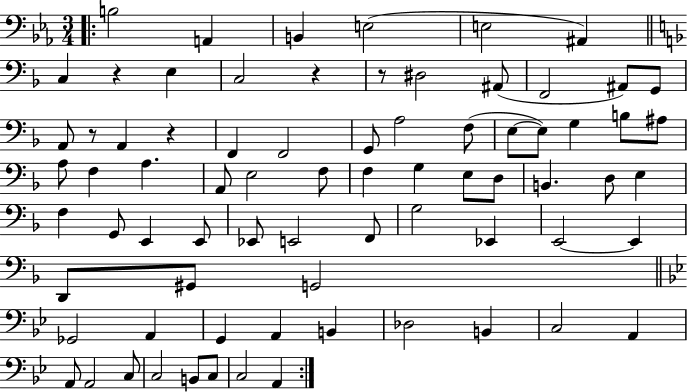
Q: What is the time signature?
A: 3/4